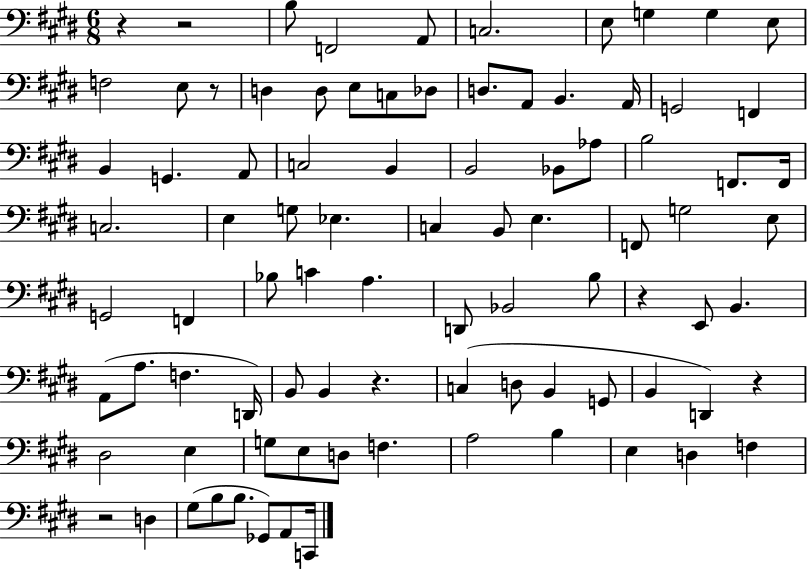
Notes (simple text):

R/q R/h B3/e F2/h A2/e C3/h. E3/e G3/q G3/q E3/e F3/h E3/e R/e D3/q D3/e E3/e C3/e Db3/e D3/e. A2/e B2/q. A2/s G2/h F2/q B2/q G2/q. A2/e C3/h B2/q B2/h Bb2/e Ab3/e B3/h F2/e. F2/s C3/h. E3/q G3/e Eb3/q. C3/q B2/e E3/q. F2/e G3/h E3/e G2/h F2/q Bb3/e C4/q A3/q. D2/e Bb2/h B3/e R/q E2/e B2/q. A2/e A3/e. F3/q. D2/s B2/e B2/q R/q. C3/q D3/e B2/q G2/e B2/q D2/q R/q D#3/h E3/q G3/e E3/e D3/e F3/q. A3/h B3/q E3/q D3/q F3/q R/h D3/q G#3/e B3/e B3/e. Gb2/e A2/e C2/s